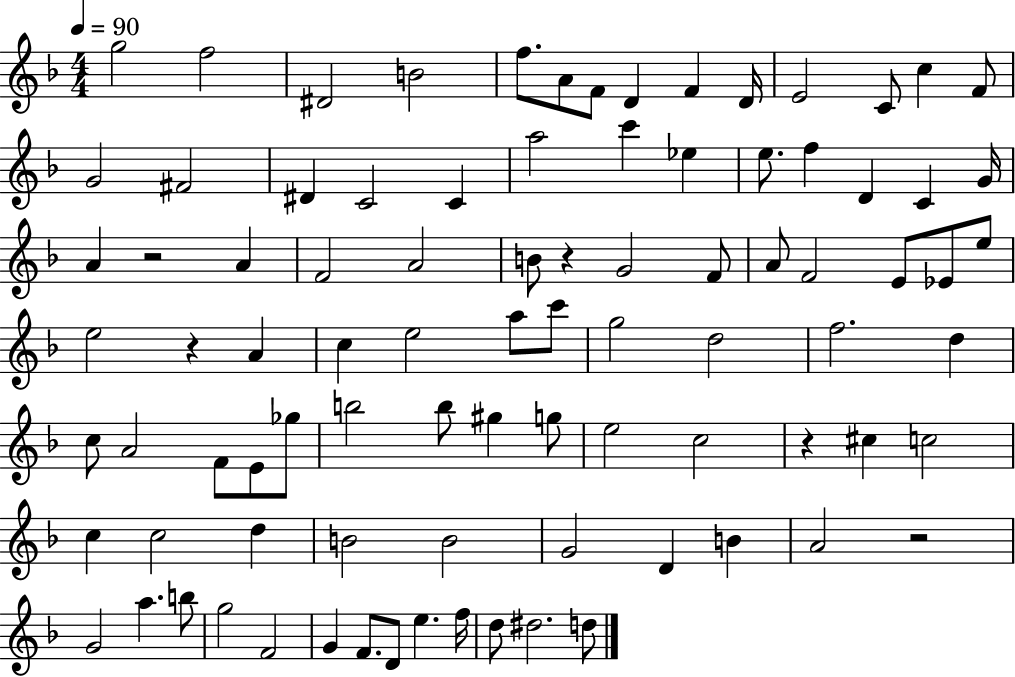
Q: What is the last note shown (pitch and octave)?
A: D5